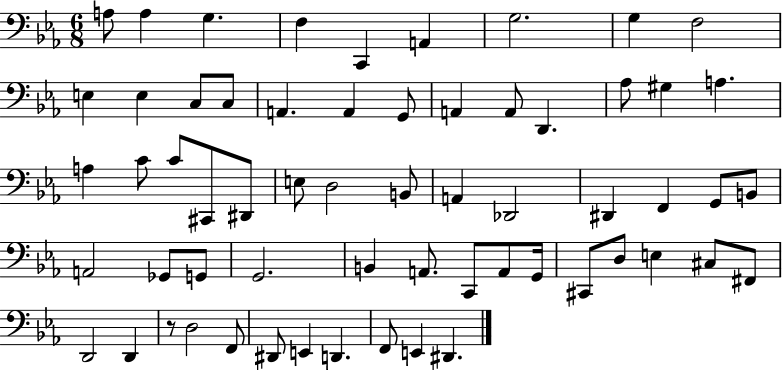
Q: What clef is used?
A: bass